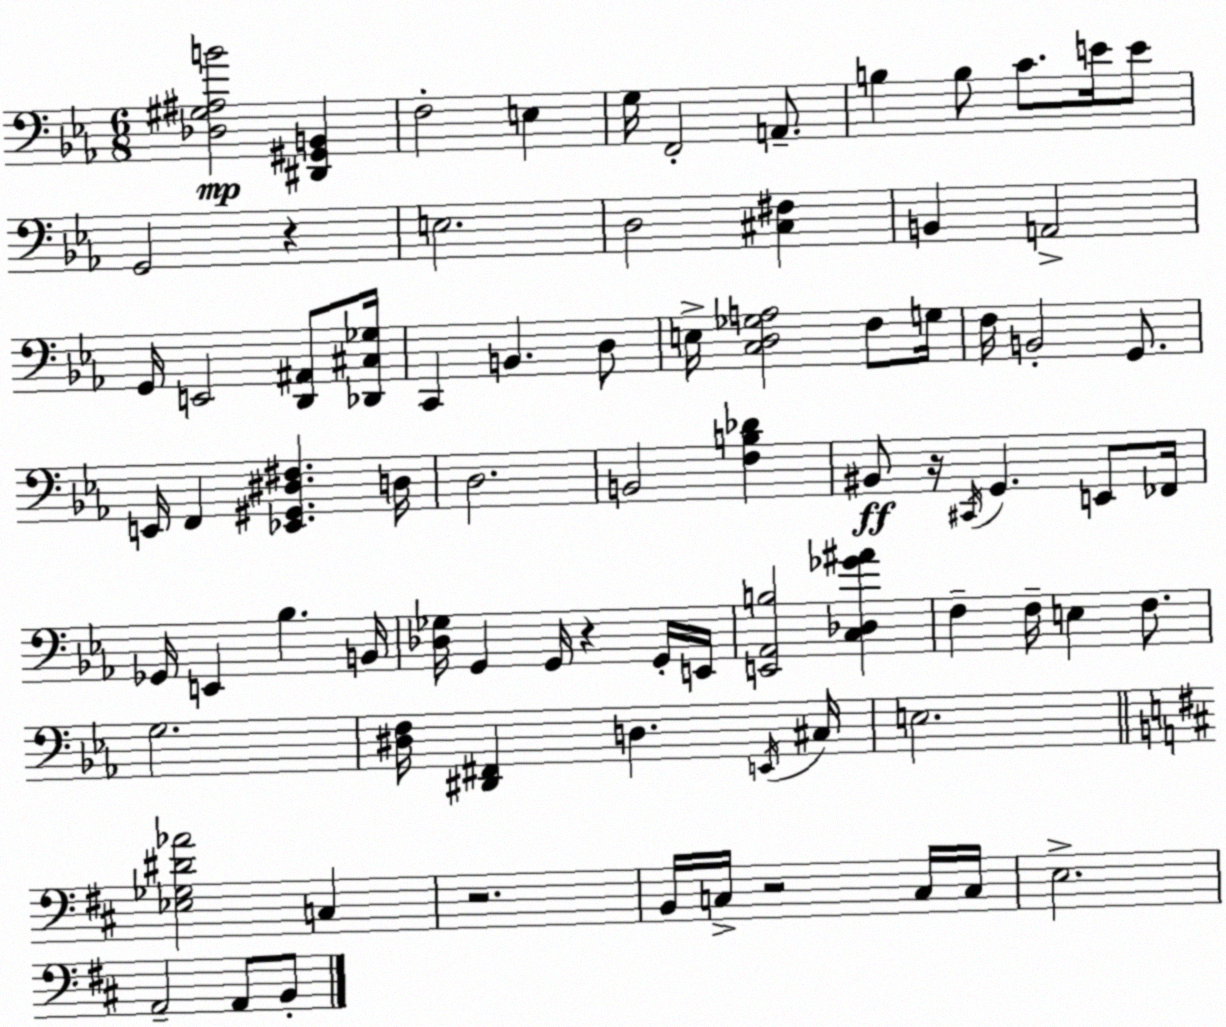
X:1
T:
M:6/8
L:1/8
K:Cm clef=bass
!mp![_D,^G,^A,=B]4 [^D,,^G,,=B,,]2 | .F,4 =E,2 | G,/2 .F,,4 !tenuto!=A,,3/2 | =B,2 =B, C3/2 =E/2 =E |
G,,4 z2 | =E,6 | D,4 [^C,^F,]2 | =B,,2 !accent!=A,,4 |
G,,/2 =E,,4 [D,,^A,,] [_D,,^C,_G,]/2 | C,,2 =B,,3 D, | !accent!=E,/2 [C,D,_G,=A,]4 F, =G,/2 | F,/2 .=B,,4 G,,3/2 |
=E,,/2 F,,2 [_E,,^G,,^D,^F,]3 =D,/2 | D,6 | =B,,4 [F,=B,_D]2 | !ff!^B,, z/2 {/^C,,/2} G,,3 =E,, _F,,/2 |
_G,,/2 =E,,2 B,3 =B,,/2 | [_D,_G,]/2 =G,,2 =G,,/2 z2 .=G,,/2 =E,,/2 | [=E,,A,,=B,]4 [C,_D,_G^A]2 | !tenuto!F,2 !tenuto!F,/2 =E,2 F,3/2 |
G,6 | [^D,F,]/2 [^D,,^F,,]2 =D,3 {/=E,,/2} ^C,/2 | =E,6 ||
K:Bm clef=bass
[_E,_G,^D_A]4 =C,2 | z6 | B,,/2 !accent!=C,/2 z4 =C,/2 =C,/2 | !accent!E,6 |
!tenuto!A,,4 A,, .B,, |]